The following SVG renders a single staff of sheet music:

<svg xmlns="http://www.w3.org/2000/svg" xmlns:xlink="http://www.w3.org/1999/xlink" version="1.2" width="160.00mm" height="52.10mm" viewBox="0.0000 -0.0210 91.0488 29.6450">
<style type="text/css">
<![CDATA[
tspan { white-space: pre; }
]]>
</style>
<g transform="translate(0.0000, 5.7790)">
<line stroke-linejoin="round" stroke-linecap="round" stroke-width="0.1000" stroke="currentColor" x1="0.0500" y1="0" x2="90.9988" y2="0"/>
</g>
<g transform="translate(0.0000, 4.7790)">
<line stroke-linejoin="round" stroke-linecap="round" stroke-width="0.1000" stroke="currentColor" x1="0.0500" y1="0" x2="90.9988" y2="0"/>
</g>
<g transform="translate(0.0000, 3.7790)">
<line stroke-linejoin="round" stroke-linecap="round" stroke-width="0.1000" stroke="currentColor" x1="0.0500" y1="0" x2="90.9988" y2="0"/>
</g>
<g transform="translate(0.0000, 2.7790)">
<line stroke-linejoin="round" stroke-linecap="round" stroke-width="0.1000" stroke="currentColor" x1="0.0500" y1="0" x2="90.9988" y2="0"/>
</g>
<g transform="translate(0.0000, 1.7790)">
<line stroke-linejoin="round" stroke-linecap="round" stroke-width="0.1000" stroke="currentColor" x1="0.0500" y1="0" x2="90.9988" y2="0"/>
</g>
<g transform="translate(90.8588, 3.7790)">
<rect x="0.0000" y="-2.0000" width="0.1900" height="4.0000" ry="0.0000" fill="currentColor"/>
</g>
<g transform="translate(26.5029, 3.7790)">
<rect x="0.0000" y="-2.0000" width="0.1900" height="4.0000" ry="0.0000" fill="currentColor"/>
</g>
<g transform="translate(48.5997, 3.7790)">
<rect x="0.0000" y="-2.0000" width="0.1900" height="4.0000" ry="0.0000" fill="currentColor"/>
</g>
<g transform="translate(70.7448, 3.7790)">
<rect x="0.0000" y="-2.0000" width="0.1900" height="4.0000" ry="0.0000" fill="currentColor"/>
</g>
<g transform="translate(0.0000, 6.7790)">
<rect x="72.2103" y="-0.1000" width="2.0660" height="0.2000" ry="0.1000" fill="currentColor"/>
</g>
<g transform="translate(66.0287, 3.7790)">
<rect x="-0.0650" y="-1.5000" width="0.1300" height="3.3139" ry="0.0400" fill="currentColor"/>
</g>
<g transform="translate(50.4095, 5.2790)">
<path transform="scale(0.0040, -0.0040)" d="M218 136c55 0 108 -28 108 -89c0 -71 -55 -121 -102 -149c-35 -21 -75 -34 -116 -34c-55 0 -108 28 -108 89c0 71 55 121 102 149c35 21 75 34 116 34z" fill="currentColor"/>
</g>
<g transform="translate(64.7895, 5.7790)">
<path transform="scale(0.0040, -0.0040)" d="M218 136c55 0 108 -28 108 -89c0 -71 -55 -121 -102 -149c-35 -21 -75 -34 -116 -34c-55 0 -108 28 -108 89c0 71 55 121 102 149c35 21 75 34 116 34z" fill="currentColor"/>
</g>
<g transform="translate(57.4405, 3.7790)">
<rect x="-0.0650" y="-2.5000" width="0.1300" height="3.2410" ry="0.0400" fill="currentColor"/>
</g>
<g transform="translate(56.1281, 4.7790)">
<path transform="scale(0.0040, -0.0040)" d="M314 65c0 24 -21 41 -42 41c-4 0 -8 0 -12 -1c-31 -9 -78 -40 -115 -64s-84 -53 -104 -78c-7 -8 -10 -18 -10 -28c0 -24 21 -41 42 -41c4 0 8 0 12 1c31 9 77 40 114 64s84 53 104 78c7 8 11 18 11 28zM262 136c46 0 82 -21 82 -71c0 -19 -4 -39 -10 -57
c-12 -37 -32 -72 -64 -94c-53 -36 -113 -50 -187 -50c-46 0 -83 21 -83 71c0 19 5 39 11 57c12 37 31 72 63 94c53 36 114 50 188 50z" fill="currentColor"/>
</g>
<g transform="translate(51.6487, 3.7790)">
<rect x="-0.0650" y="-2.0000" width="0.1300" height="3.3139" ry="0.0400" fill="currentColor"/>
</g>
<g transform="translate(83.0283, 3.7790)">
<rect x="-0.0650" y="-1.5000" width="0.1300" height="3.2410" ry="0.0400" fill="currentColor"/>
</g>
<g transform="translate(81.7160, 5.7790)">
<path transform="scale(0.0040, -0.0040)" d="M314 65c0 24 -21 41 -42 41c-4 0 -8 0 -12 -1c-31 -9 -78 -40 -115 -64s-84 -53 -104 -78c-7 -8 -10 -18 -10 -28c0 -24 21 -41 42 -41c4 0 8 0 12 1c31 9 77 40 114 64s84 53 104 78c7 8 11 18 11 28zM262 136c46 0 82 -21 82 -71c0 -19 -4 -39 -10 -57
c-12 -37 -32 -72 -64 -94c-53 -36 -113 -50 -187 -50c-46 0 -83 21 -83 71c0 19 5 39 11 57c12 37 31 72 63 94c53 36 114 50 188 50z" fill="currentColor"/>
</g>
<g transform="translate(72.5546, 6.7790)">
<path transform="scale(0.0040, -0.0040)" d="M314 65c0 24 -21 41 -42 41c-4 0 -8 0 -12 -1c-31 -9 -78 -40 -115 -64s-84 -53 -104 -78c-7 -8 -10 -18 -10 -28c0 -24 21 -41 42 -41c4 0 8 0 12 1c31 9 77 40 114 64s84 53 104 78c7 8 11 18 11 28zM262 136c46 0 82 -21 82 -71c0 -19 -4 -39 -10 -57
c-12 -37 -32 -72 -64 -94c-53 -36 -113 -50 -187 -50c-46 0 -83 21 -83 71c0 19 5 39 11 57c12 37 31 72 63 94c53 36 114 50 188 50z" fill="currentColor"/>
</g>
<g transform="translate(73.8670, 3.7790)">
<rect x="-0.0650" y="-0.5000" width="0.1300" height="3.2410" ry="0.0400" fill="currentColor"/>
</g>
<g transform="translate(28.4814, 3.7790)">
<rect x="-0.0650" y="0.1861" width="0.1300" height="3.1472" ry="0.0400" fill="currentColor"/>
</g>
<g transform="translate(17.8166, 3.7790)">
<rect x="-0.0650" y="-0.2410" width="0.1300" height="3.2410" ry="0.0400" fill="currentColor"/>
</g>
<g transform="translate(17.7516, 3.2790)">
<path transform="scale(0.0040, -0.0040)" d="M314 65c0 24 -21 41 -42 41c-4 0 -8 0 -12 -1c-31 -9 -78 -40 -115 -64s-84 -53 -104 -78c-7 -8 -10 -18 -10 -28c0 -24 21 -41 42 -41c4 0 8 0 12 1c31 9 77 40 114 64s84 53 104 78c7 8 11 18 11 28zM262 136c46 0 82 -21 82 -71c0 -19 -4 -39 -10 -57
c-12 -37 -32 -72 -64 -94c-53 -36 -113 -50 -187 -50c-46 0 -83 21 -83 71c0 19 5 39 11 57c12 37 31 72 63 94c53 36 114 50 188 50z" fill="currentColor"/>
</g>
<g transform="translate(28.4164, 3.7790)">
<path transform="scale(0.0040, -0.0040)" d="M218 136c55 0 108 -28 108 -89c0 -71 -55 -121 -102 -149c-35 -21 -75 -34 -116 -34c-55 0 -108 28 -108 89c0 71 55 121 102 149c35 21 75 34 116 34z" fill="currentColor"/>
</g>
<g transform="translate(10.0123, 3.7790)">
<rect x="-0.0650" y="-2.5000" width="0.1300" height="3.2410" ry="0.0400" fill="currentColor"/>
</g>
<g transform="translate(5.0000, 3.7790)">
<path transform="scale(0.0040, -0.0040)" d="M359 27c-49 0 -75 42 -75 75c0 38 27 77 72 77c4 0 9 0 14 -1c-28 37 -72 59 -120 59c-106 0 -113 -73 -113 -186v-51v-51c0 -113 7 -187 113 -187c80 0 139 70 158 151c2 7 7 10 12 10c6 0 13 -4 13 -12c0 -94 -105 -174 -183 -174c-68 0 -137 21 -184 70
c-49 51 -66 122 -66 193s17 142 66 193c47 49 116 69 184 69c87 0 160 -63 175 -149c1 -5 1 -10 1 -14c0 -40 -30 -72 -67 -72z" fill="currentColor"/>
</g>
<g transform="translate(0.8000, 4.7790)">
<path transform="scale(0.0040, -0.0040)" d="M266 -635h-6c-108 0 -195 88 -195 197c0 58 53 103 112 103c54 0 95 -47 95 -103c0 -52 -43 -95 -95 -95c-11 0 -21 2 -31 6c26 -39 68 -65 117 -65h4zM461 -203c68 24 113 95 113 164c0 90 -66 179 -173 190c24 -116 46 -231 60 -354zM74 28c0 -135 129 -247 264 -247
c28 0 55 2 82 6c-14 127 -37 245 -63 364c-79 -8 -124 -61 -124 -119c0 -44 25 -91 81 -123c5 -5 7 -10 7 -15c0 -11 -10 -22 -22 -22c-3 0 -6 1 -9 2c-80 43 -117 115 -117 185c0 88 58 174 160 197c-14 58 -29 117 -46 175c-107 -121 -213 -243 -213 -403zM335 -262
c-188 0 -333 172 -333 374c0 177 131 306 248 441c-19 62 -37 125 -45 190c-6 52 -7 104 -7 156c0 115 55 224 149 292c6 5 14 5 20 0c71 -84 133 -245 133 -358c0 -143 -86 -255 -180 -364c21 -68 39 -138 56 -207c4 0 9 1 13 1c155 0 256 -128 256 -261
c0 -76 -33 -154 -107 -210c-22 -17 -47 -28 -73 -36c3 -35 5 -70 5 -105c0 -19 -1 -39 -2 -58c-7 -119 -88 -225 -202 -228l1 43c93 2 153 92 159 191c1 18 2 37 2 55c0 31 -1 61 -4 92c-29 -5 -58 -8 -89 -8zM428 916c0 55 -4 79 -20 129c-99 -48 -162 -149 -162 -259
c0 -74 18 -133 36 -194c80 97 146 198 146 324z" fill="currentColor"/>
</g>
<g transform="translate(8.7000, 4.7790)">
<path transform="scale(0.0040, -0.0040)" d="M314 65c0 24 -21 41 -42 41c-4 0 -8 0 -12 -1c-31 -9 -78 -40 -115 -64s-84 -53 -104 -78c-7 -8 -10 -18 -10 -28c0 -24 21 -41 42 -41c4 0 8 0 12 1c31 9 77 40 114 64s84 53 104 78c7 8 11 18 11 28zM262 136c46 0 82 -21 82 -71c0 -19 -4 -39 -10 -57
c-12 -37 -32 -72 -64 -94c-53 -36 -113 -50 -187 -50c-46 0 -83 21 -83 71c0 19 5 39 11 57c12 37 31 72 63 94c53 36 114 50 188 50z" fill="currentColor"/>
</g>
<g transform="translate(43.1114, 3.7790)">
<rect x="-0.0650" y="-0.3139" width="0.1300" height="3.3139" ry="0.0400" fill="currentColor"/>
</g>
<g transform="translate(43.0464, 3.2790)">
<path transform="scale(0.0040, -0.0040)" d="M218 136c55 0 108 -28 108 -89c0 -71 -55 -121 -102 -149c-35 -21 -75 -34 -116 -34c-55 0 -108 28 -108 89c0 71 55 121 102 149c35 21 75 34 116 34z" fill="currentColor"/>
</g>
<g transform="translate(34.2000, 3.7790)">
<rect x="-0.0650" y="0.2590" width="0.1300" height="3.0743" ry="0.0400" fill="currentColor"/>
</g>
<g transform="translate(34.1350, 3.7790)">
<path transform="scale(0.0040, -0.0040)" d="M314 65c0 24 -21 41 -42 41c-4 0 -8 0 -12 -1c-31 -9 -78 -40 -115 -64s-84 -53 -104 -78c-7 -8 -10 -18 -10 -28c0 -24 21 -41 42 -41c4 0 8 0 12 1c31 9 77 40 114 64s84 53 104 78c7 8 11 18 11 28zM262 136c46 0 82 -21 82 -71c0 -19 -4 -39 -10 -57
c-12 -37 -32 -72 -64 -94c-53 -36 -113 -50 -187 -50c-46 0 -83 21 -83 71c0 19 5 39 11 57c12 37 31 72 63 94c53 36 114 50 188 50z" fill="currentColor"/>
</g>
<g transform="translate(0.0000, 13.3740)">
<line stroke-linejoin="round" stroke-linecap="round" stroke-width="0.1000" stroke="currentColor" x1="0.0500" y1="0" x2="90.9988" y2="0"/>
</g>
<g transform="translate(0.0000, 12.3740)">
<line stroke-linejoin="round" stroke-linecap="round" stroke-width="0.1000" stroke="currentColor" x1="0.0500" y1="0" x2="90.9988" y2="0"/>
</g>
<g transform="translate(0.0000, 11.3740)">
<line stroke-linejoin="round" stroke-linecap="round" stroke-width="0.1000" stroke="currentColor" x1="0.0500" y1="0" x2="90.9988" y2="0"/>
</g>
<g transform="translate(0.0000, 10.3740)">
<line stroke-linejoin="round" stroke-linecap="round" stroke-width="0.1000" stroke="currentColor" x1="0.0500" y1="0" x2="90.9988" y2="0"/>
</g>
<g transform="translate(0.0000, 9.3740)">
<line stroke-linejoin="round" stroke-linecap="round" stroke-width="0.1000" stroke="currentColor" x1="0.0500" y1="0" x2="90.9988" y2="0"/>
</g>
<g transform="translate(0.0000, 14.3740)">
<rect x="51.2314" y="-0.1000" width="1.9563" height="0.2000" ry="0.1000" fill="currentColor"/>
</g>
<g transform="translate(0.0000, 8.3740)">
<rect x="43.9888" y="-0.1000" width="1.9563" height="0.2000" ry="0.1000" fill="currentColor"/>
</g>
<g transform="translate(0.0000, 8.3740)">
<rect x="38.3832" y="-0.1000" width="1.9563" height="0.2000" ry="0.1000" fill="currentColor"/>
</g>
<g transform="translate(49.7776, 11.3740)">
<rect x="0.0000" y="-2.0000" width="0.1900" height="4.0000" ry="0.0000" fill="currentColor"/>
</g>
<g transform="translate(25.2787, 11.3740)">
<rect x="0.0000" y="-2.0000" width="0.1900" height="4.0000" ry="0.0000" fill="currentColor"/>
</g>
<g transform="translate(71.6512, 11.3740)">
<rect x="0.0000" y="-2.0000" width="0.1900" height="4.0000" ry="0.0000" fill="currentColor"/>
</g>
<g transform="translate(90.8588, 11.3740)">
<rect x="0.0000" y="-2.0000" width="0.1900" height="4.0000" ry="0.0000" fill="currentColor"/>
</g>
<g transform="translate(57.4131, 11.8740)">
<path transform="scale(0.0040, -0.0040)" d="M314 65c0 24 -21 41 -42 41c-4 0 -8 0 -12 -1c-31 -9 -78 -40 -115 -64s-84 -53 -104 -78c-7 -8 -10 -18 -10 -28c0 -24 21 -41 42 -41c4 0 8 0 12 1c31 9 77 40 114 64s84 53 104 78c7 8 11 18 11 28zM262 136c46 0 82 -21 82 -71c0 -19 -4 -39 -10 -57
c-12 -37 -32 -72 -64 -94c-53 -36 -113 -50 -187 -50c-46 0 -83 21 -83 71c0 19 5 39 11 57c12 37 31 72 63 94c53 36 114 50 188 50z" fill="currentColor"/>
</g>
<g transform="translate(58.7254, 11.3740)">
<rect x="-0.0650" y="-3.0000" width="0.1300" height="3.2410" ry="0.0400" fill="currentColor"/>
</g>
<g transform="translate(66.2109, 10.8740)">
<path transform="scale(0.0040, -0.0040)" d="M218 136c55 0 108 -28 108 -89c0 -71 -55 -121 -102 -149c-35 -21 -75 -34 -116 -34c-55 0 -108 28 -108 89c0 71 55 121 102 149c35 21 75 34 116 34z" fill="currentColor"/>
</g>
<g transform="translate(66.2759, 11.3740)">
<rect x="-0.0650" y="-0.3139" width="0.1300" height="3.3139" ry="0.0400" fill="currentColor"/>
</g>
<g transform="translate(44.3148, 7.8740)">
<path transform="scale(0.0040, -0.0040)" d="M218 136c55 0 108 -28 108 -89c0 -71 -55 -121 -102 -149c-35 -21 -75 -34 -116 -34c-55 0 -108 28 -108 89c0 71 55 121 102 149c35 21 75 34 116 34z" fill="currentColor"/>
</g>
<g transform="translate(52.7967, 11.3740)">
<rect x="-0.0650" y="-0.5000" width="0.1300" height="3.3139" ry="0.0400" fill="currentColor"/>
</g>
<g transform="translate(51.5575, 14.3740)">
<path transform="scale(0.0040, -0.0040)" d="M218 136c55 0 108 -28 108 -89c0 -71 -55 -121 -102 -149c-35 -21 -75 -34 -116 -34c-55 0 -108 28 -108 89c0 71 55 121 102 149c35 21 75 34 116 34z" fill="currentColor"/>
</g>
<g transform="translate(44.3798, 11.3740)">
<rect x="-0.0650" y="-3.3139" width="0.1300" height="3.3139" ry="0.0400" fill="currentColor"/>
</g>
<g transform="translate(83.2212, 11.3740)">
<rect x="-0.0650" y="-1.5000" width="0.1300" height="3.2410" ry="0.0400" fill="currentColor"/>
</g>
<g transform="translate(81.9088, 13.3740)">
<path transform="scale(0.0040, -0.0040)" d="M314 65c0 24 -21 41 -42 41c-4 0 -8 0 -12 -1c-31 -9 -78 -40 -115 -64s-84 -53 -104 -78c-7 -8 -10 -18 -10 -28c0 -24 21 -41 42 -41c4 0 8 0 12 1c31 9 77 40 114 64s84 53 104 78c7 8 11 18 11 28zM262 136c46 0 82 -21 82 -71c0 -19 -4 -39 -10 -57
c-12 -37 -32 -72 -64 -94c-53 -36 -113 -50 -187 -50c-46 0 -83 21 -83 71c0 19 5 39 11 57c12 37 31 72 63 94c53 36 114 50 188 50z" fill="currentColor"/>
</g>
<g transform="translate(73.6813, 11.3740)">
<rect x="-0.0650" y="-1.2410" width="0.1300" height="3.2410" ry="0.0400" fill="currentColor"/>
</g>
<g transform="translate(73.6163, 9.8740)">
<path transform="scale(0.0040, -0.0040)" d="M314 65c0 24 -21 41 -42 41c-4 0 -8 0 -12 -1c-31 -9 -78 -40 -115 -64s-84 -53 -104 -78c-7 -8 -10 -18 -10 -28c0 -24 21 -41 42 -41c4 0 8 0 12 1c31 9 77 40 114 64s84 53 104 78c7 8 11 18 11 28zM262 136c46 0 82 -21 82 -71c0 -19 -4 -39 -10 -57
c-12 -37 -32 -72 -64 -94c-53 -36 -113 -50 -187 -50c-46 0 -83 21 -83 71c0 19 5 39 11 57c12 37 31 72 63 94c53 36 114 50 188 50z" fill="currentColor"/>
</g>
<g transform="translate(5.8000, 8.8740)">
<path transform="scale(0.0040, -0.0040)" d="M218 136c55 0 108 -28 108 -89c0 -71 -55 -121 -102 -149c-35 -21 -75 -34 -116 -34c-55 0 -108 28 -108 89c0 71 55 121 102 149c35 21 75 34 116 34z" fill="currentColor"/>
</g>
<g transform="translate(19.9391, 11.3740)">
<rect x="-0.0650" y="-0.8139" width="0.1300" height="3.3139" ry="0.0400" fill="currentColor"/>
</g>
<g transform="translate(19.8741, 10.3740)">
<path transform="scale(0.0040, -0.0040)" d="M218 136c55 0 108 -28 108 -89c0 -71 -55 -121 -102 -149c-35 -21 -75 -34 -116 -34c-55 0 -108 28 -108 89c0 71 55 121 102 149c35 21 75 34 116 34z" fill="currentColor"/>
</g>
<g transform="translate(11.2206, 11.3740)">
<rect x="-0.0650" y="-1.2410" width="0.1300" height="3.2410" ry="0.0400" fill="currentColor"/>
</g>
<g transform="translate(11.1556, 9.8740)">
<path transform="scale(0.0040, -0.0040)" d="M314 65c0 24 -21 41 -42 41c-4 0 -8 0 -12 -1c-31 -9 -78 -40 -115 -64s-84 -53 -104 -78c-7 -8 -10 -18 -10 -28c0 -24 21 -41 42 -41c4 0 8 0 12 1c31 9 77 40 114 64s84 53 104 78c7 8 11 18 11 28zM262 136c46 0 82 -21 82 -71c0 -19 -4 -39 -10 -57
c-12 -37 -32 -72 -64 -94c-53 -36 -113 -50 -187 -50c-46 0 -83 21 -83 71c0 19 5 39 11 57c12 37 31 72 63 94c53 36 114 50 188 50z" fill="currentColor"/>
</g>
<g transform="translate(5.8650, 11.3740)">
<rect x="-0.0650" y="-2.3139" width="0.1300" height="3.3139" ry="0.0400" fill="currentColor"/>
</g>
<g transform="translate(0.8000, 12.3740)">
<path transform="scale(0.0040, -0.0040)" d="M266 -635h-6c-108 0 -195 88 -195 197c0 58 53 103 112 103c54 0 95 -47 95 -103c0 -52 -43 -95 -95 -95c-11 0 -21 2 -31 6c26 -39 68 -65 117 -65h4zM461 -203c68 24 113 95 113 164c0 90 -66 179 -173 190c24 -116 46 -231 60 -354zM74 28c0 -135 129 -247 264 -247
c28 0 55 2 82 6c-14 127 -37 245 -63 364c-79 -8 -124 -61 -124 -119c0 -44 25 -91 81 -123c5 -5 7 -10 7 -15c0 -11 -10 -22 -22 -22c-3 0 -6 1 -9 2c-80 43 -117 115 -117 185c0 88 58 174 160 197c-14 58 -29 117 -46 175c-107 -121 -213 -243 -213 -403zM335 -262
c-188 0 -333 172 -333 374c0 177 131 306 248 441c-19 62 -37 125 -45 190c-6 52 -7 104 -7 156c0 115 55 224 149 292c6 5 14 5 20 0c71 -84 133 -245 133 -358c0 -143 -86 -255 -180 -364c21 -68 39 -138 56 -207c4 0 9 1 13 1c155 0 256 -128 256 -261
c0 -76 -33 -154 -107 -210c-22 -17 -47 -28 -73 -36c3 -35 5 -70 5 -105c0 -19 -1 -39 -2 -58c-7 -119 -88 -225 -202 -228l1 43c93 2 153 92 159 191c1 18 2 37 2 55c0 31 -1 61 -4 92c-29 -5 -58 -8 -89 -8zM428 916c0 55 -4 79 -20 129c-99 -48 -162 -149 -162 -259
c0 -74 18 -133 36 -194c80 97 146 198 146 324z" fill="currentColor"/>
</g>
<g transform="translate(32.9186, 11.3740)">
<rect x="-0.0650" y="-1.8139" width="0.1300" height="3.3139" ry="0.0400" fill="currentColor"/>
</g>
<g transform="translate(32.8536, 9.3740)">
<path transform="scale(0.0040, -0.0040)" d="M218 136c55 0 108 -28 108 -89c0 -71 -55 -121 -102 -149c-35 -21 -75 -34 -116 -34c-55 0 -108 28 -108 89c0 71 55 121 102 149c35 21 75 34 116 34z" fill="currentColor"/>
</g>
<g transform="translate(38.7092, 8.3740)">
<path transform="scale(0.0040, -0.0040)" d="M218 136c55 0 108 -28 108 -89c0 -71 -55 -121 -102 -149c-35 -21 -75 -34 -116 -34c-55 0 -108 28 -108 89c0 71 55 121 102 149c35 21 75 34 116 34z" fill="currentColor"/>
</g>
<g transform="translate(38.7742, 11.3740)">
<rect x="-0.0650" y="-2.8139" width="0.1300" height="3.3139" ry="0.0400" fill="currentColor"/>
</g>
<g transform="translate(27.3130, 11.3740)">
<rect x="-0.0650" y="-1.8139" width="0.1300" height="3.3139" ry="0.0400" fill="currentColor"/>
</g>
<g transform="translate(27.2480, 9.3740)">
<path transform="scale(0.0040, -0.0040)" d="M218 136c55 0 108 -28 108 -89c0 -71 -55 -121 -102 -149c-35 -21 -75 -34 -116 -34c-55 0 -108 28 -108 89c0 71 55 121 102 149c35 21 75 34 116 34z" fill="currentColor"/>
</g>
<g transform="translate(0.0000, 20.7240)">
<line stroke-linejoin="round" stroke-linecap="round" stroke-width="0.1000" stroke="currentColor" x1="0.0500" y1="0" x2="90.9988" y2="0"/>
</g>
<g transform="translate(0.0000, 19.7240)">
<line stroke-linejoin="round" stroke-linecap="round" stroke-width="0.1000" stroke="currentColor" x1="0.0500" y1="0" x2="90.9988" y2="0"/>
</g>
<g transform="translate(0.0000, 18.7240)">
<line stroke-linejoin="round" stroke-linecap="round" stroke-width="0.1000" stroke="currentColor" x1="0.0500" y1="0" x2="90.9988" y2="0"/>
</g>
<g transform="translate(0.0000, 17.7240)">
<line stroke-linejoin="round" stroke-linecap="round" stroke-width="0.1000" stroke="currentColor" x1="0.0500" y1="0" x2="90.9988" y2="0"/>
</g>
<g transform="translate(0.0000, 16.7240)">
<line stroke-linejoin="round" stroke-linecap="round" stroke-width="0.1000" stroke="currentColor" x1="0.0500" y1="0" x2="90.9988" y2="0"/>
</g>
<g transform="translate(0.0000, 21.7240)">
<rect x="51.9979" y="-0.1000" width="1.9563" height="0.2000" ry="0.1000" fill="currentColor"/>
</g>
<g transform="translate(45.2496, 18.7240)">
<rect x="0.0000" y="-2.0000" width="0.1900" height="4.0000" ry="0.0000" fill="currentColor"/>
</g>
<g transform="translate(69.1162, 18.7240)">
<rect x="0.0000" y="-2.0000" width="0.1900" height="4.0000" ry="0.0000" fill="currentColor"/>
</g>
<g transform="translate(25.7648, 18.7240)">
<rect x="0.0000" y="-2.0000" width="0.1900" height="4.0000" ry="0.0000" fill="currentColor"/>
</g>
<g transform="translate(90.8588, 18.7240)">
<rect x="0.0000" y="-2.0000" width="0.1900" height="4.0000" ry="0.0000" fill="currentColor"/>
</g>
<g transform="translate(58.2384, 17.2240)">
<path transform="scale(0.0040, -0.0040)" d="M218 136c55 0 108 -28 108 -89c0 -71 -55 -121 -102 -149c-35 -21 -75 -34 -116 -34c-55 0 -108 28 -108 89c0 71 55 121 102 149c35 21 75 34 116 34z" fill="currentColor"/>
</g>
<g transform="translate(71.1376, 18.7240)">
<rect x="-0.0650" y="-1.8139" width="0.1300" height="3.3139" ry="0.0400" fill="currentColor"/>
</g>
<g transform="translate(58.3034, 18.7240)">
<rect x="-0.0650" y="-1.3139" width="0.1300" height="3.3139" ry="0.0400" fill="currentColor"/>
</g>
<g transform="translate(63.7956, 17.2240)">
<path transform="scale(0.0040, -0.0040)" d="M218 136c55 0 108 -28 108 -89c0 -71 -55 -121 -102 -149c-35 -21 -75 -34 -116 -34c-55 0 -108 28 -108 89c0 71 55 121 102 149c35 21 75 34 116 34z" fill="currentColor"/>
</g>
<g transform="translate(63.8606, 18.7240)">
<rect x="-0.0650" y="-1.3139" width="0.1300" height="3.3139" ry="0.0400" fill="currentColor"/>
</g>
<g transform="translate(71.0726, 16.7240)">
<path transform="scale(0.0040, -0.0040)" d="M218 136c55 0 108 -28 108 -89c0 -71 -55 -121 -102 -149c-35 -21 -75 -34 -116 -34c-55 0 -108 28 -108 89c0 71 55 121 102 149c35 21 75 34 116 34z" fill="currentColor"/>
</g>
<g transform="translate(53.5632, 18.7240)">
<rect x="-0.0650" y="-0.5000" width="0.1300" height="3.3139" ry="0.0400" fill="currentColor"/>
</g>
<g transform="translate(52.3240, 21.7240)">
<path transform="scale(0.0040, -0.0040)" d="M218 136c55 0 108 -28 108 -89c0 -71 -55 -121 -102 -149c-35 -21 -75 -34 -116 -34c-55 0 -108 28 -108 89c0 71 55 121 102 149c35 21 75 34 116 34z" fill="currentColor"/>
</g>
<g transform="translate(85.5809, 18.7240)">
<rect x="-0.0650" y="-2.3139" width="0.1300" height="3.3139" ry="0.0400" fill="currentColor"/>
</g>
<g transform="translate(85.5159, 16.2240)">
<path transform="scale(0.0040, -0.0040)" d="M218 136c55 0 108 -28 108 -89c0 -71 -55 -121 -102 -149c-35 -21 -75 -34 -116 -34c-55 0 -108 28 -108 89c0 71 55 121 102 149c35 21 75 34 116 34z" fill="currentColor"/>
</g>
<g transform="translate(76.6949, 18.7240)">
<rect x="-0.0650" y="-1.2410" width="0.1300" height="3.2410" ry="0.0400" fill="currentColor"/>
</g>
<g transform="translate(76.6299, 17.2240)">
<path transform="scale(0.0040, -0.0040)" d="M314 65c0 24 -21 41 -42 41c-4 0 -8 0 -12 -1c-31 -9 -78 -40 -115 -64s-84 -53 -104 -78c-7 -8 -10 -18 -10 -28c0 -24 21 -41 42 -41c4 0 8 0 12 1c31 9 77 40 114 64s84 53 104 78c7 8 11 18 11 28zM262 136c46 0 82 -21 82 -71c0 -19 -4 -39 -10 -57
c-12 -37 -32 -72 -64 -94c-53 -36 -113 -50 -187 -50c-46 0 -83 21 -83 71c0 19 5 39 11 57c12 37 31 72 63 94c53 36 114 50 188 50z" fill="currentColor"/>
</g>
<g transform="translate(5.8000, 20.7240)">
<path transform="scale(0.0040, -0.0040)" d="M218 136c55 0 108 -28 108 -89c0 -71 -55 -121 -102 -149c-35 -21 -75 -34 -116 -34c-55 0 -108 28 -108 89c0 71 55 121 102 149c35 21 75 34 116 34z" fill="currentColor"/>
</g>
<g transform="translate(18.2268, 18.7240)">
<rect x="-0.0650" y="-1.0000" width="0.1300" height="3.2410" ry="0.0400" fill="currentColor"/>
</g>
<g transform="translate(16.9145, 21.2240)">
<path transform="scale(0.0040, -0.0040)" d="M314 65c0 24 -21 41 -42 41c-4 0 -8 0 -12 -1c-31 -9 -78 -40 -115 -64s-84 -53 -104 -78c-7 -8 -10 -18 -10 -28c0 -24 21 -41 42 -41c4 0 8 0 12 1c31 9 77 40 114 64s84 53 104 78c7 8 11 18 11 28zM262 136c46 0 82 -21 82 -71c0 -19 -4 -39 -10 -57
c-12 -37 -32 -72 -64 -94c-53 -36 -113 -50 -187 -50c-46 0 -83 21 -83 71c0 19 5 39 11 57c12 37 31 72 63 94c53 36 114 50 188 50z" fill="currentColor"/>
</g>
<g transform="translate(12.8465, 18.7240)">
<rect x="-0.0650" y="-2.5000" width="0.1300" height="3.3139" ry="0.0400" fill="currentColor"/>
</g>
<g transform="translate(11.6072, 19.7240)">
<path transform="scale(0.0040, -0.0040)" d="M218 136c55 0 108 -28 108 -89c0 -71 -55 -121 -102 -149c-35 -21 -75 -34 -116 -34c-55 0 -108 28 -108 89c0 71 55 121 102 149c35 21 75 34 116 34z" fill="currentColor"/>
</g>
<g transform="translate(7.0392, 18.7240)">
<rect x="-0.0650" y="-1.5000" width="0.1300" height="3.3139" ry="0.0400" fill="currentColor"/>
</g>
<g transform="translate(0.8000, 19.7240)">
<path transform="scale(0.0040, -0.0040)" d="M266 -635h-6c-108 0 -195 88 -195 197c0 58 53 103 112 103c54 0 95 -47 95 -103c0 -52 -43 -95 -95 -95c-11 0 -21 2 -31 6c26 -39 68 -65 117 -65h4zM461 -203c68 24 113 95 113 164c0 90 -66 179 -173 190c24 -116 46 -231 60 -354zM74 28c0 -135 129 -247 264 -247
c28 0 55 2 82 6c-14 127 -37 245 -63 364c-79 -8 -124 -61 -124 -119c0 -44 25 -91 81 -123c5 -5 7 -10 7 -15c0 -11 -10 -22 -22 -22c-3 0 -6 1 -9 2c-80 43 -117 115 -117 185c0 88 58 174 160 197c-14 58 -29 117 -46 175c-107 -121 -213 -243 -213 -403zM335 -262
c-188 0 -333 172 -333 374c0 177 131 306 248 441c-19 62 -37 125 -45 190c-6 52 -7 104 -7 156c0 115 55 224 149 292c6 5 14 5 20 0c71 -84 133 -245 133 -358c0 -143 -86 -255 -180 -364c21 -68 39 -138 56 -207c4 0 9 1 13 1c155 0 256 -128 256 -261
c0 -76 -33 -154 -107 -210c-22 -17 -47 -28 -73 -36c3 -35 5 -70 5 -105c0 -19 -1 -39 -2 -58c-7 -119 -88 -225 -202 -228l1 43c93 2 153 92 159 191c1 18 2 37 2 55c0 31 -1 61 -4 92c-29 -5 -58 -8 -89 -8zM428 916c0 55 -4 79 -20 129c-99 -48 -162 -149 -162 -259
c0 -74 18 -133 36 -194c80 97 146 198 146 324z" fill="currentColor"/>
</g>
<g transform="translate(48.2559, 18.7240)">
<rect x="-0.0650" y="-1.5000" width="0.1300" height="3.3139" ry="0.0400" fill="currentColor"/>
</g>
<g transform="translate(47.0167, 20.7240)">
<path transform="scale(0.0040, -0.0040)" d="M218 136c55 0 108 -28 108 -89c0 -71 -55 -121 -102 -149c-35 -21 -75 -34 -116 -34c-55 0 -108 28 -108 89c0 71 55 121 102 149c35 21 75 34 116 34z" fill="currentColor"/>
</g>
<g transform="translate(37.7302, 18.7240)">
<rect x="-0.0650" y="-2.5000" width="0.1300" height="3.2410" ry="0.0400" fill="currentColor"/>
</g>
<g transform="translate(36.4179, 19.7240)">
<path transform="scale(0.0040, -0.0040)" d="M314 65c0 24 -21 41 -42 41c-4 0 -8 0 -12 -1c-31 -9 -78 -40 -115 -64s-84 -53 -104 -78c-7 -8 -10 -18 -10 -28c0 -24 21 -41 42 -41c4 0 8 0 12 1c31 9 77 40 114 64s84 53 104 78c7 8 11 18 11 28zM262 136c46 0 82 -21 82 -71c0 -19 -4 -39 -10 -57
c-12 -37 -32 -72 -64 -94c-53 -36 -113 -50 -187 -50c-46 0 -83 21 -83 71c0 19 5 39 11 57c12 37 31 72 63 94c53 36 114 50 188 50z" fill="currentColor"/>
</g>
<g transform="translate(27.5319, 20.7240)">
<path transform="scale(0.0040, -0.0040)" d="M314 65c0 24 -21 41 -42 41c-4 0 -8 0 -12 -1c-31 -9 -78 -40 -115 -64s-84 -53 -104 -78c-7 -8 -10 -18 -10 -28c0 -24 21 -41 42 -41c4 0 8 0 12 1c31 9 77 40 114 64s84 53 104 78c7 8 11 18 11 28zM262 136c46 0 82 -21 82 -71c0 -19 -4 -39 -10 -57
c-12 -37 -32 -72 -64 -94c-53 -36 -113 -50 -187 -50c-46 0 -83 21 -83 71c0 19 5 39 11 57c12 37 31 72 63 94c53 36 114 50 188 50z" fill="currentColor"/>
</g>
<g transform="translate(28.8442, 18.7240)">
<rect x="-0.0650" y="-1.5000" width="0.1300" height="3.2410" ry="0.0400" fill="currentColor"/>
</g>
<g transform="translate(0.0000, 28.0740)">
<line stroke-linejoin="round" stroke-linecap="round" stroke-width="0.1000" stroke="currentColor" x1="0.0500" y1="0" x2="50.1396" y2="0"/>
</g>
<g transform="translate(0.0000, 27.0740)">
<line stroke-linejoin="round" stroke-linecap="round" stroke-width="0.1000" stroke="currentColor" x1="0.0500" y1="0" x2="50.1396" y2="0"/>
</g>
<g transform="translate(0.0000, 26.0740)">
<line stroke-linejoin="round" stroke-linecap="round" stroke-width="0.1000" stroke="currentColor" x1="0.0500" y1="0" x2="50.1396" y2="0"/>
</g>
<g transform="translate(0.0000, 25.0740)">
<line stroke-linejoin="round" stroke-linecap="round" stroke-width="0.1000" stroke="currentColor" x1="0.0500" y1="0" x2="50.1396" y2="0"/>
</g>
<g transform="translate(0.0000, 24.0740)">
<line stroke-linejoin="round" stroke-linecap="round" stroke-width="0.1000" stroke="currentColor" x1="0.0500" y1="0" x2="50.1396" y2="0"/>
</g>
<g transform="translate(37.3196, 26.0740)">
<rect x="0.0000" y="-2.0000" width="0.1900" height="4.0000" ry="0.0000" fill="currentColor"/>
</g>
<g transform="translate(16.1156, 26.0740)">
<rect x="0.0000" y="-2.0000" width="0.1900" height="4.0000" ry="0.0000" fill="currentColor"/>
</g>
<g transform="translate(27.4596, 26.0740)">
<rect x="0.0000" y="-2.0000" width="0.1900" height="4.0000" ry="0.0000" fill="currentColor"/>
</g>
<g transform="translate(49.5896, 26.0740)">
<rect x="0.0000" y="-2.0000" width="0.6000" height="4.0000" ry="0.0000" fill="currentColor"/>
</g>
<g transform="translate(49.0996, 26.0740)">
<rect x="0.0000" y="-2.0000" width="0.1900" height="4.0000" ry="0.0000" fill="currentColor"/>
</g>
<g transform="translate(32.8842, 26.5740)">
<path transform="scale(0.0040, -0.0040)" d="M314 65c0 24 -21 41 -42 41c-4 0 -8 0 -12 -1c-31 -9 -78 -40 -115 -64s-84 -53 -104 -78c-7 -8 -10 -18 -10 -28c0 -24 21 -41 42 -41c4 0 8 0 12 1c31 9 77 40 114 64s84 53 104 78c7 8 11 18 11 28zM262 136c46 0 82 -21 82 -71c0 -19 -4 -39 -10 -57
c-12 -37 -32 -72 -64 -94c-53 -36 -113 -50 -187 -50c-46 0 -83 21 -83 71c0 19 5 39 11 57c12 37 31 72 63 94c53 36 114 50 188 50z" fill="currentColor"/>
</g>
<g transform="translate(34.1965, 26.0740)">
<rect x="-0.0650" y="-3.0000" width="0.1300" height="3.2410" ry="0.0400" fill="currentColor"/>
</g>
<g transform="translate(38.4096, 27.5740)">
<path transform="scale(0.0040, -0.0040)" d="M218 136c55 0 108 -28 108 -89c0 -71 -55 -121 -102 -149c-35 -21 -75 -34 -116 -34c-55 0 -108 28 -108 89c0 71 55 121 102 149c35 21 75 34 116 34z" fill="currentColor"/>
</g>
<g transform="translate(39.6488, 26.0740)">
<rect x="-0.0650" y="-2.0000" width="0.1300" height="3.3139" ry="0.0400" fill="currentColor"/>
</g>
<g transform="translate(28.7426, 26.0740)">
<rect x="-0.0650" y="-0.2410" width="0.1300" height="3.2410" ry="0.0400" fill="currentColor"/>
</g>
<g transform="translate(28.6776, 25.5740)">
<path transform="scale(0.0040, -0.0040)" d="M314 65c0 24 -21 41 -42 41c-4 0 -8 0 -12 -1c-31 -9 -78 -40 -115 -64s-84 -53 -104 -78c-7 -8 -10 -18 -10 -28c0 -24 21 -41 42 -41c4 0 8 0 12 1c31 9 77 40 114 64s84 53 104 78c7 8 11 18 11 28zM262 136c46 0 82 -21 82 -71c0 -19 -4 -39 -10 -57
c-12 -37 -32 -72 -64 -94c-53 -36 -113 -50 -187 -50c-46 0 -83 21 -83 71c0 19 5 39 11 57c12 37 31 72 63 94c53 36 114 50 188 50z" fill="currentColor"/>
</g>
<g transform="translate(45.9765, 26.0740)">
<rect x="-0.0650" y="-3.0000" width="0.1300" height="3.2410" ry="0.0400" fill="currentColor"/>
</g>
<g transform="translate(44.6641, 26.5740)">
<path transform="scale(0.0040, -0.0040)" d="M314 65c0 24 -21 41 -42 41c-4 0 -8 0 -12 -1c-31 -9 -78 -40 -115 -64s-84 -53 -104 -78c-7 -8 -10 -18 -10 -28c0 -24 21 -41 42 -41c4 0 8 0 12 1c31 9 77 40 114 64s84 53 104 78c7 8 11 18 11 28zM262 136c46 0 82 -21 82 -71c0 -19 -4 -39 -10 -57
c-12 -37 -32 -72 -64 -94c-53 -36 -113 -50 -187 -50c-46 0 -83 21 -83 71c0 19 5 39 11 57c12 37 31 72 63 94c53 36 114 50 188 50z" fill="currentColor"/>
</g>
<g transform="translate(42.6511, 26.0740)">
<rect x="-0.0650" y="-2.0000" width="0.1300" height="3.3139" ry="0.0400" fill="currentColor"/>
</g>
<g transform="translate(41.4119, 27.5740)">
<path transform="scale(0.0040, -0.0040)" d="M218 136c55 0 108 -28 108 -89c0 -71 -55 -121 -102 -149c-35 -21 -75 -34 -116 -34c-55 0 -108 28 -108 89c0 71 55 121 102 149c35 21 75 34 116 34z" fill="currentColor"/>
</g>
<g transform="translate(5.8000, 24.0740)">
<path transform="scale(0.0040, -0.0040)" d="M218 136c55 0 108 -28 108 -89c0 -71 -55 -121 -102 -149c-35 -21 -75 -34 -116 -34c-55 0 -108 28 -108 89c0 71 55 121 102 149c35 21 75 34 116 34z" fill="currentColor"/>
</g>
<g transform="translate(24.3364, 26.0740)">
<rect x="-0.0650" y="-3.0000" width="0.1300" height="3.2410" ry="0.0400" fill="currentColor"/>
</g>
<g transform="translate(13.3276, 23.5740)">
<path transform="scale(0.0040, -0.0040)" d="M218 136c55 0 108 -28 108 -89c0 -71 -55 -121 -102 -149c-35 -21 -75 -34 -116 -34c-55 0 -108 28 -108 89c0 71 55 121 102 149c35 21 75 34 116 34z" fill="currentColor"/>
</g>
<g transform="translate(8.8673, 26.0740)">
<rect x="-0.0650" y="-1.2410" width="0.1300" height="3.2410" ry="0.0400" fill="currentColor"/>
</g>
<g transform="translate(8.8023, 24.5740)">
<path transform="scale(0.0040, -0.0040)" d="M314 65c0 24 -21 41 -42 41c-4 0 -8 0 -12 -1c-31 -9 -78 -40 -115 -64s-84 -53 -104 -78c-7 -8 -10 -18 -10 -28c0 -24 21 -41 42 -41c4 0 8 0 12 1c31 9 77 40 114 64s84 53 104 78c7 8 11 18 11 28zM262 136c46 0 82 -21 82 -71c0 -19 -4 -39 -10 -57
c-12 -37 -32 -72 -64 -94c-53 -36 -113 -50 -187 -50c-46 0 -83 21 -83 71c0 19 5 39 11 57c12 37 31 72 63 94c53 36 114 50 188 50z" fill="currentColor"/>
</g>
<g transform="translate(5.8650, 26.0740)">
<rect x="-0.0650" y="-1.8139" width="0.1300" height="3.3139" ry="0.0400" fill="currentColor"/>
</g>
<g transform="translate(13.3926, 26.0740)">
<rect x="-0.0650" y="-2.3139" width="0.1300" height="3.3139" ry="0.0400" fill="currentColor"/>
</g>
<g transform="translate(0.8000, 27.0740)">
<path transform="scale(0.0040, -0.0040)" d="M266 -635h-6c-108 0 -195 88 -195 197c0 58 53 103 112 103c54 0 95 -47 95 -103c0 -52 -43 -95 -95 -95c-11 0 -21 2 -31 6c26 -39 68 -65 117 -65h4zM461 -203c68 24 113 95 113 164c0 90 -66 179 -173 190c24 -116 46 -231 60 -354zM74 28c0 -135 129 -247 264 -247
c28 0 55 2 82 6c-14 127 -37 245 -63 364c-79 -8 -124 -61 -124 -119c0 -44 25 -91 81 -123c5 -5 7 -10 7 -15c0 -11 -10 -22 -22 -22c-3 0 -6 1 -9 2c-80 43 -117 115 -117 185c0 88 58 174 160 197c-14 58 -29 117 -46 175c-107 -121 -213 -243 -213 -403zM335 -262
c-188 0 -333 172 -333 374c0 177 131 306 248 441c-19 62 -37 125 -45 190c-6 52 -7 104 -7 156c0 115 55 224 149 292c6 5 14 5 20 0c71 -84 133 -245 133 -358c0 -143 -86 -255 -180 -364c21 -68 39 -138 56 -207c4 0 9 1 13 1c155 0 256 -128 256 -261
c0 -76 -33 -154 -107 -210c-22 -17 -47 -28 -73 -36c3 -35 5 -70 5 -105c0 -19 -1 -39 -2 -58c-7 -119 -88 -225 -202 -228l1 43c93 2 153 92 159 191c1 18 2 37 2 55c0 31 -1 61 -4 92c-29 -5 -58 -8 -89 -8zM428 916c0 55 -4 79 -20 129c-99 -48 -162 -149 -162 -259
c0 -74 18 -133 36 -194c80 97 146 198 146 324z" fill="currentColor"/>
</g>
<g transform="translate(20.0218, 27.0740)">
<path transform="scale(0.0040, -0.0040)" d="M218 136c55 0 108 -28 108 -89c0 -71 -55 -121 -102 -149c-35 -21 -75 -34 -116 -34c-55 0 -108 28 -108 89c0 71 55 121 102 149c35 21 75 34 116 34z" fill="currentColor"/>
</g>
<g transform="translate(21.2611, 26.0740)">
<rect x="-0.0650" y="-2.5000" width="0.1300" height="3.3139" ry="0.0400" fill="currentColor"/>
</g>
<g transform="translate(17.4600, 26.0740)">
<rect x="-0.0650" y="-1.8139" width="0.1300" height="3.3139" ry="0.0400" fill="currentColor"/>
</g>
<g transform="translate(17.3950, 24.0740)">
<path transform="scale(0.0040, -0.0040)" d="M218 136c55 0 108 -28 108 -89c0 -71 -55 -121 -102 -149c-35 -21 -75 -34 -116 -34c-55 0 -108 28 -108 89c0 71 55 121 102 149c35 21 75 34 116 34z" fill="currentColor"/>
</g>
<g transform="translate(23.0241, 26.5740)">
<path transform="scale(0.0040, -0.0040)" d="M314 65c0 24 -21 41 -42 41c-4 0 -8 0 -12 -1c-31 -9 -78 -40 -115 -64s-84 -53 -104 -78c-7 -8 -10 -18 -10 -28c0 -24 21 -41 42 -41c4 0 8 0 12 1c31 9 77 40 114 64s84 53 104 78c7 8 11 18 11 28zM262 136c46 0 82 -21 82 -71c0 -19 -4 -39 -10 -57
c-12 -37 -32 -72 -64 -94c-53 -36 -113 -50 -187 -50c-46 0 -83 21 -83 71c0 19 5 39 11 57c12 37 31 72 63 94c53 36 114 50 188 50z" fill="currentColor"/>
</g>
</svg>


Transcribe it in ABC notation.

X:1
T:
M:C
L:1/8
K:C
G4 c4 | B2 B4 c2 | F2 G4 E2 | C4 E4 |
g2 e4 d2 | f2 f2 a2 b2 | C2 A4 c2 | e4 E4 |
E2 G2 D4 | E4 G4 | E2 C2 e2 e2 | f2 e4 g2 |
f2 e4 g2 | f2 G2 A4 | c4 A4 | F2 F2 A4 |]